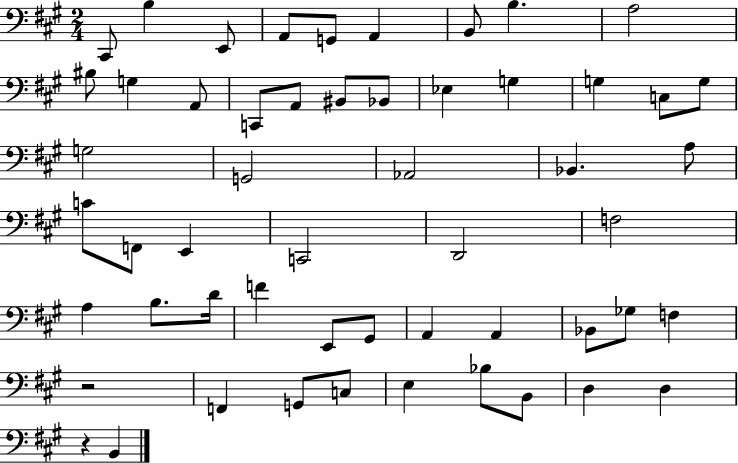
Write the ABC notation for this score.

X:1
T:
M:2/4
L:1/8
K:A clef=bass
C,, B,2 E,, | A,, =G,, A,,2 | B,, B,3 | A,4 |
^B, =G,2 A,, | =C,, A,, ^B,, _B,, | _E,2 =G,2 | =G,2 =C, =G, |
=G,4 | =G,,4 | _A,,4 | _B,,3 A, |
=C =F,, E,,2 | =C,,4 | D,,4 | =F,4 |
A,2 B,3/2 D/2 | =F2 E,, G,, | A,,2 A,,2 | _B,, _G, =F,2 |
z4 | =F,,2 =G,, =C, | E,2 _B, =B,, | D,2 D,2 |
z2 B,,2 |]